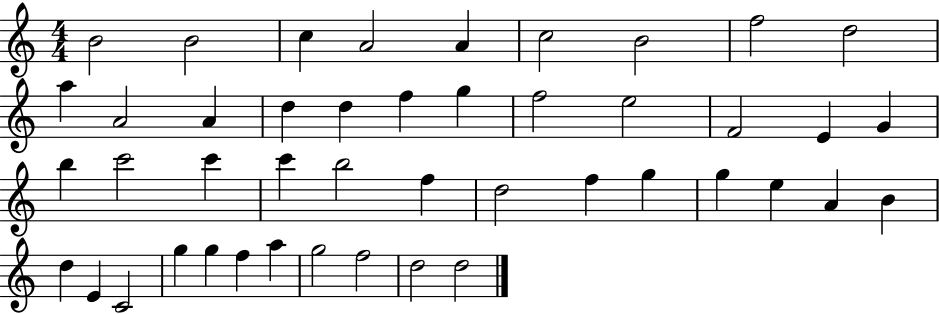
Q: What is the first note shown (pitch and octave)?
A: B4